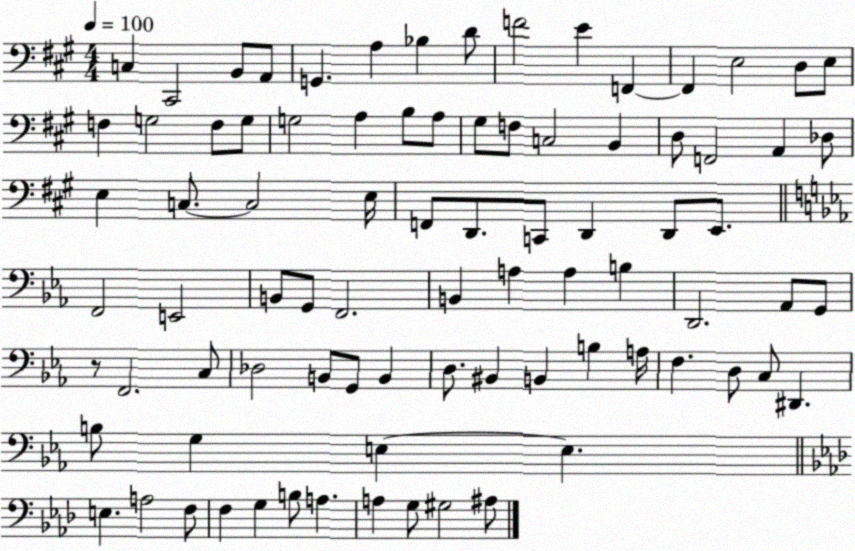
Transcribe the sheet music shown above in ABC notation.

X:1
T:
M:4/4
L:1/8
Q:1/4=100
K:A clef=bass
=C,2 ^C,,4 B,, A,, | =G,,3 A,2 _B,2 D | =F4 E2 =F,,2- | =F,,2 E,4 D, E, |
=F,2 =G,4 =F, =G, | =G,4 A,2 B, A, | G, =F, =C,4 B,,2 | D, =F,,4 A,,2 _D, |
E,2 =C,3/2- =C,4 E,/2 | =F,, D,,3/2 =C,, D,,2 D,, E,,3/2 ||
K:Cm clef=bass
F,,4 =E,,4 | =B,, G,, F,,6 | =B,,2 =A,2 =A,2 =B,2 | D,,6 A,, G,, |
z F,,6 C, | _D,4 =B,, G,, =B,,2 | D,3/2 ^B,,2 =B,,2 =B,2 =A,/2 | F,3 D, C, ^D,,3 |
=B, G,2 =E,2- =E,3 ||
K:Fm clef=bass
=E,3 =A,4 F, | F,2 G,2 =B, =A,3 | =A,2 G, ^G,4 ^A, |]